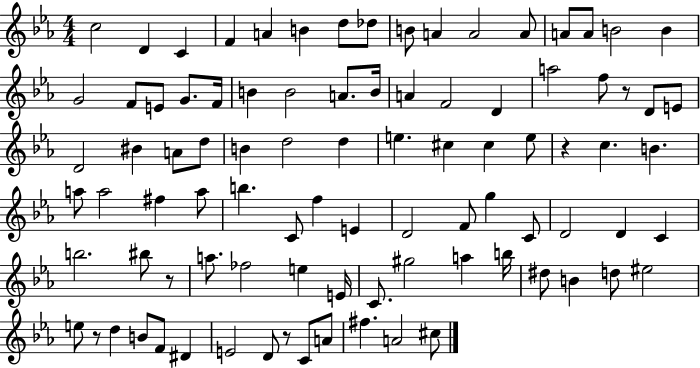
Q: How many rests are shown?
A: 5